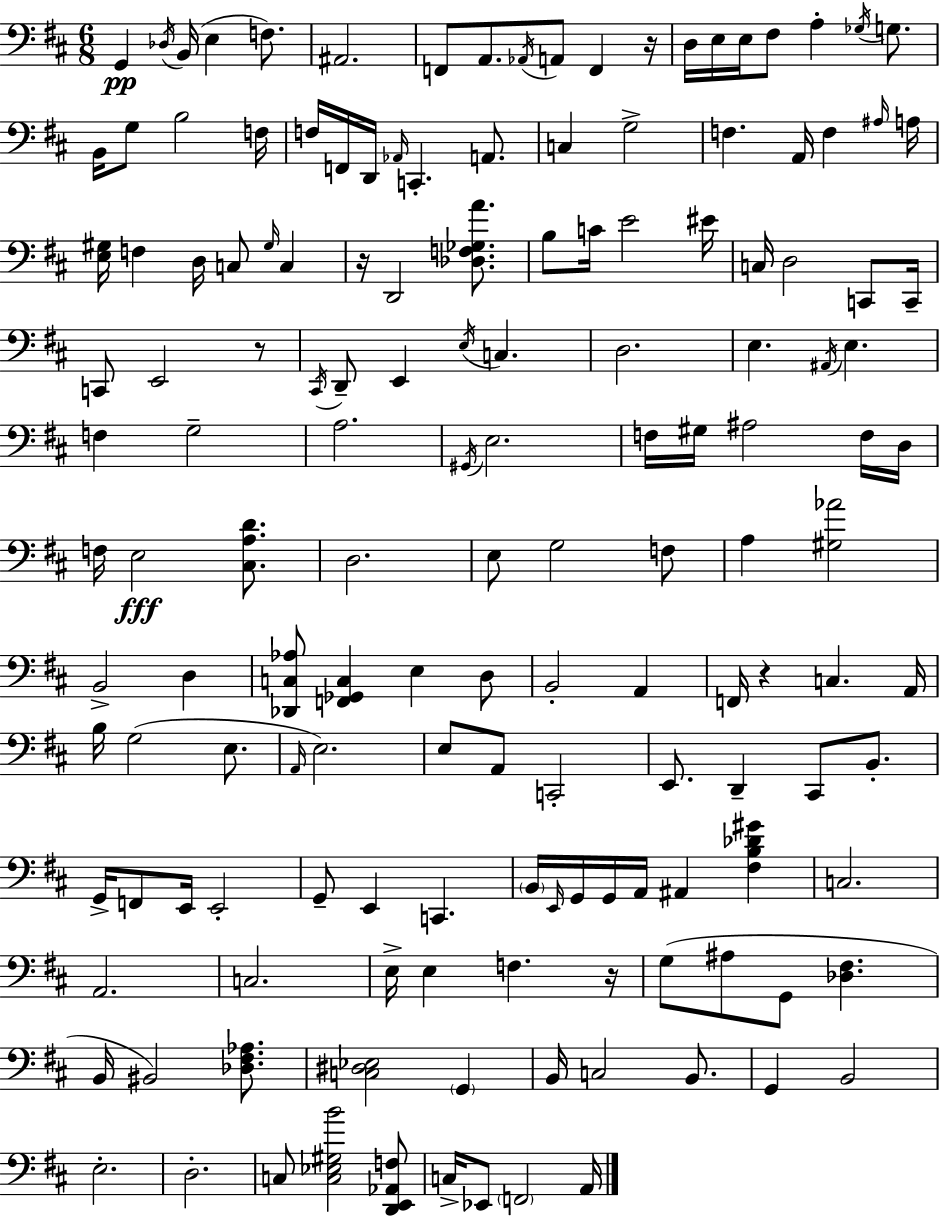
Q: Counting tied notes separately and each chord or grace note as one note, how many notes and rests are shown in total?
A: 152